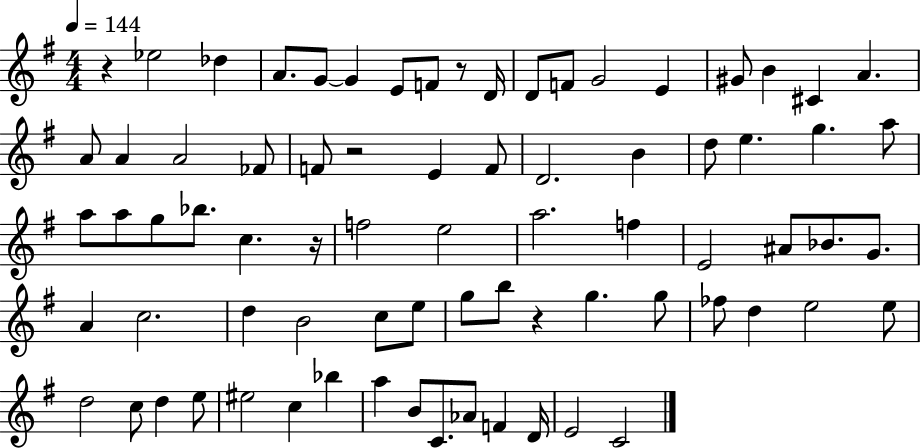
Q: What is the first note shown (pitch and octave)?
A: Eb5